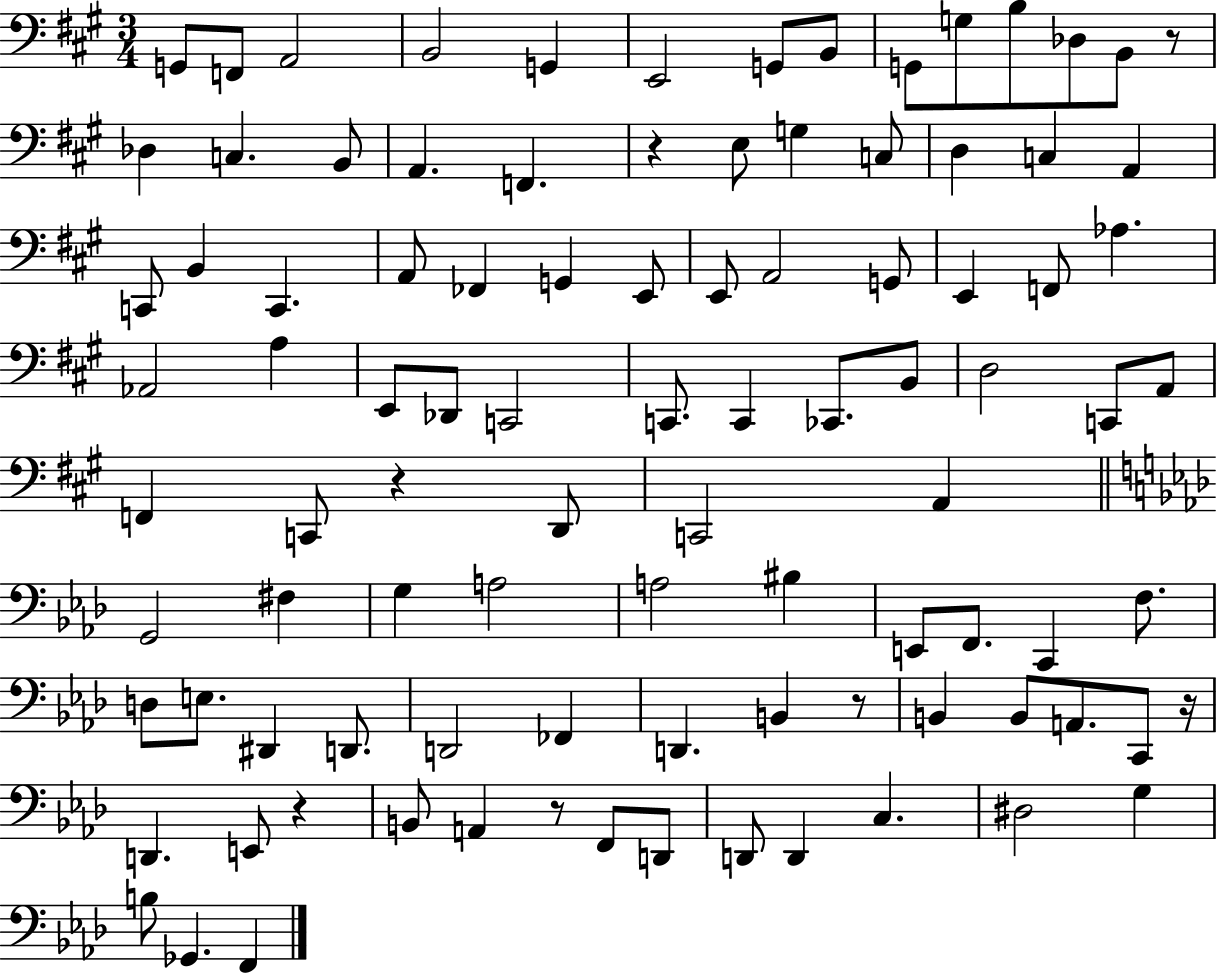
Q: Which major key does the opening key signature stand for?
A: A major